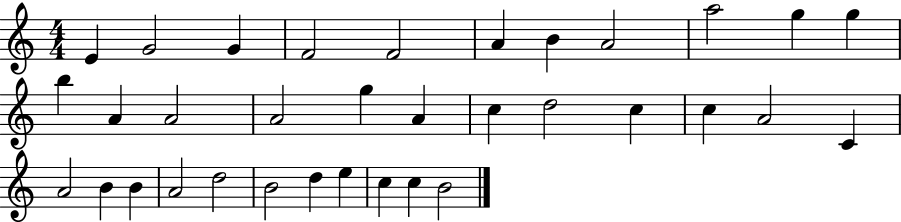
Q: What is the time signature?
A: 4/4